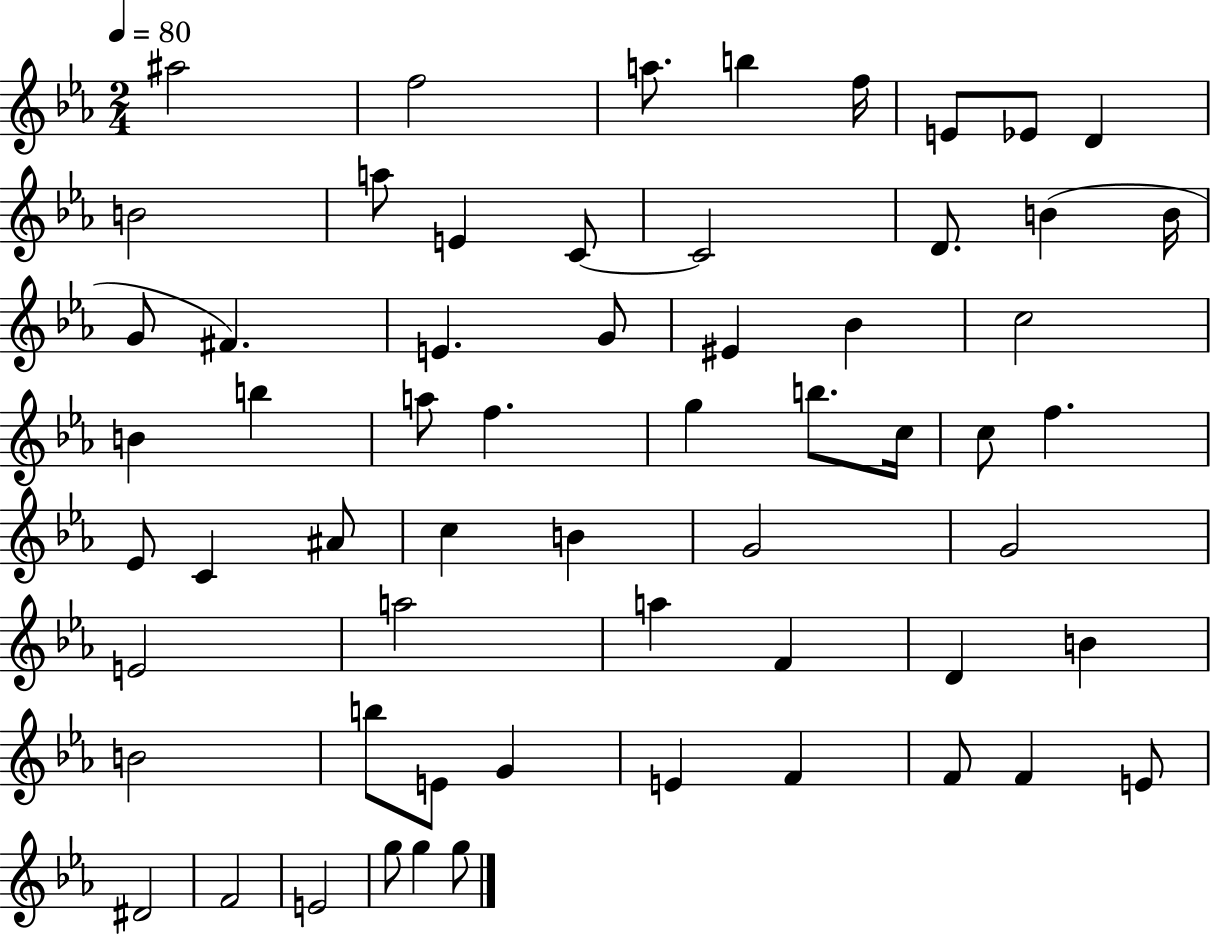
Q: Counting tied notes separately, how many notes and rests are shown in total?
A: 60